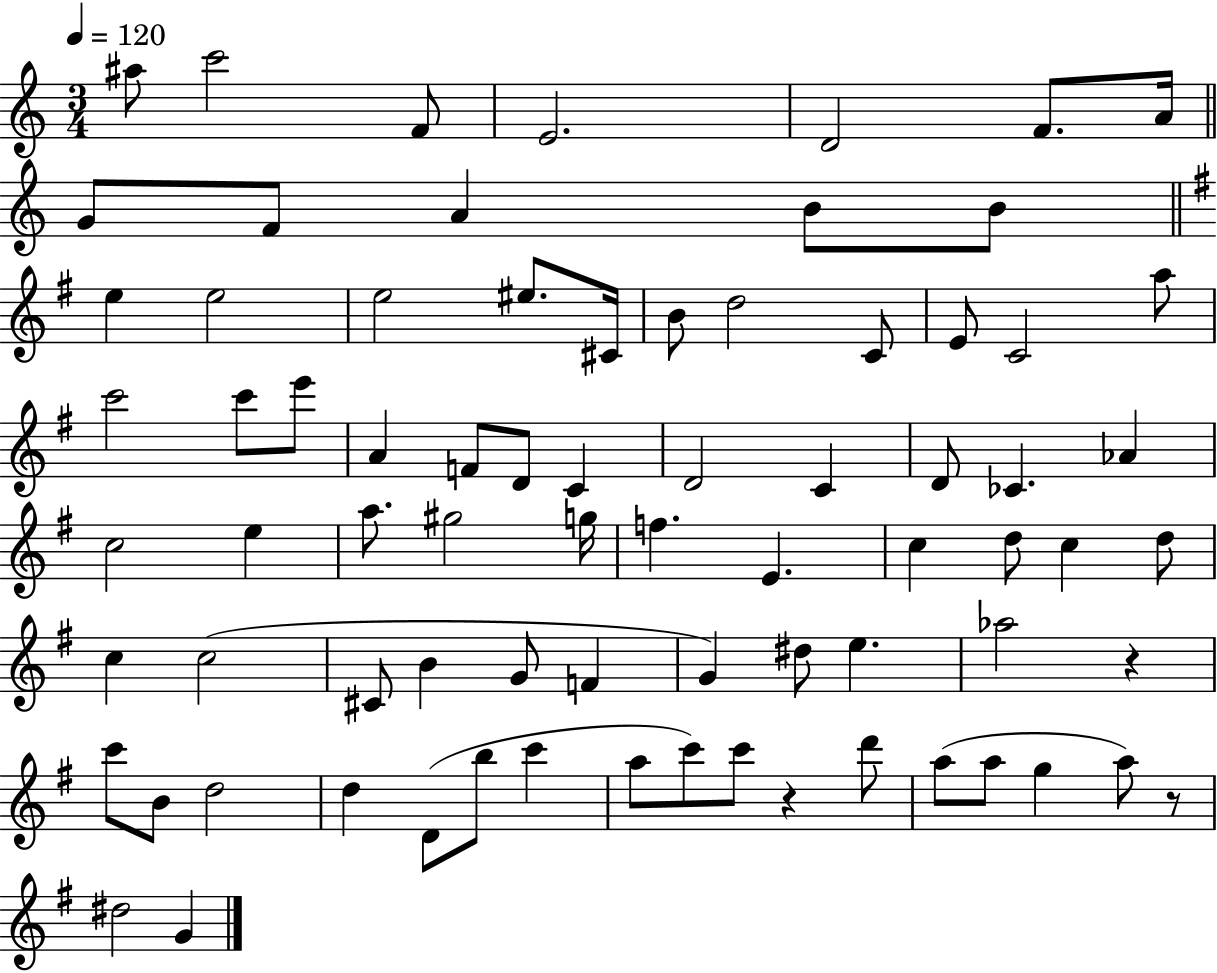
A#5/e C6/h F4/e E4/h. D4/h F4/e. A4/s G4/e F4/e A4/q B4/e B4/e E5/q E5/h E5/h E#5/e. C#4/s B4/e D5/h C4/e E4/e C4/h A5/e C6/h C6/e E6/e A4/q F4/e D4/e C4/q D4/h C4/q D4/e Cb4/q. Ab4/q C5/h E5/q A5/e. G#5/h G5/s F5/q. E4/q. C5/q D5/e C5/q D5/e C5/q C5/h C#4/e B4/q G4/e F4/q G4/q D#5/e E5/q. Ab5/h R/q C6/e B4/e D5/h D5/q D4/e B5/e C6/q A5/e C6/e C6/e R/q D6/e A5/e A5/e G5/q A5/e R/e D#5/h G4/q